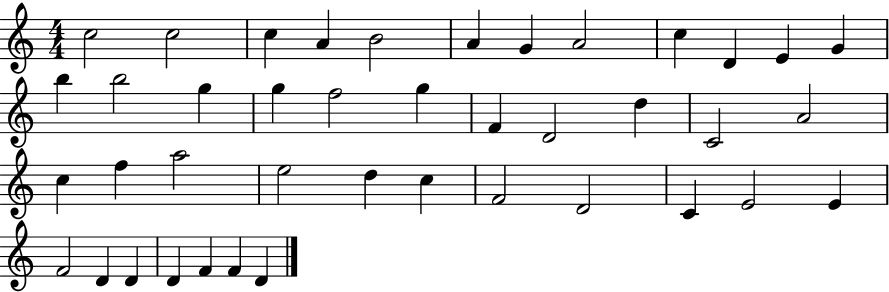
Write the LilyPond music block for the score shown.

{
  \clef treble
  \numericTimeSignature
  \time 4/4
  \key c \major
  c''2 c''2 | c''4 a'4 b'2 | a'4 g'4 a'2 | c''4 d'4 e'4 g'4 | \break b''4 b''2 g''4 | g''4 f''2 g''4 | f'4 d'2 d''4 | c'2 a'2 | \break c''4 f''4 a''2 | e''2 d''4 c''4 | f'2 d'2 | c'4 e'2 e'4 | \break f'2 d'4 d'4 | d'4 f'4 f'4 d'4 | \bar "|."
}